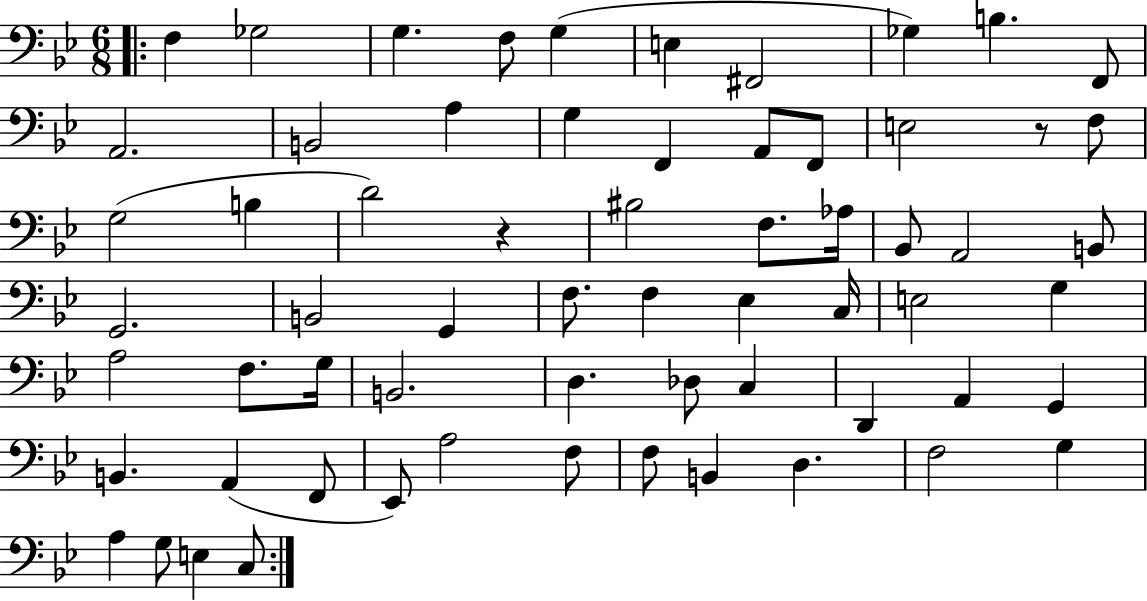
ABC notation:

X:1
T:
M:6/8
L:1/8
K:Bb clef=bass
|: F,2 _G,4 | G,3 F, (G,2 | =E,2 ^F,,4 | _G,2) =B,3 F,, |
A,,6 | =B,,4 A,2 | G,2 F,,2 A,, F,, | =E,4 z F, |
(G,4 =B,2 | D4) z2 | ^B,4 F,3/2 _A,/2 | B,, A,,4 =B,, |
G,,6 | =B,,4 G,,2 | F,3/2 F,2 E,2 C,/2 | =E,4 G,2 |
A,4 F,3/2 G,/2 | =B,,6 | D,3 _D, C,2 | D,,2 A,,2 G,,2 |
=B,,3 (A,,2 F,, | E,,) A,4 F, | F, =B,,2 D,3 | F,4 G,2 |
A,2 G, =E,2 C, :|